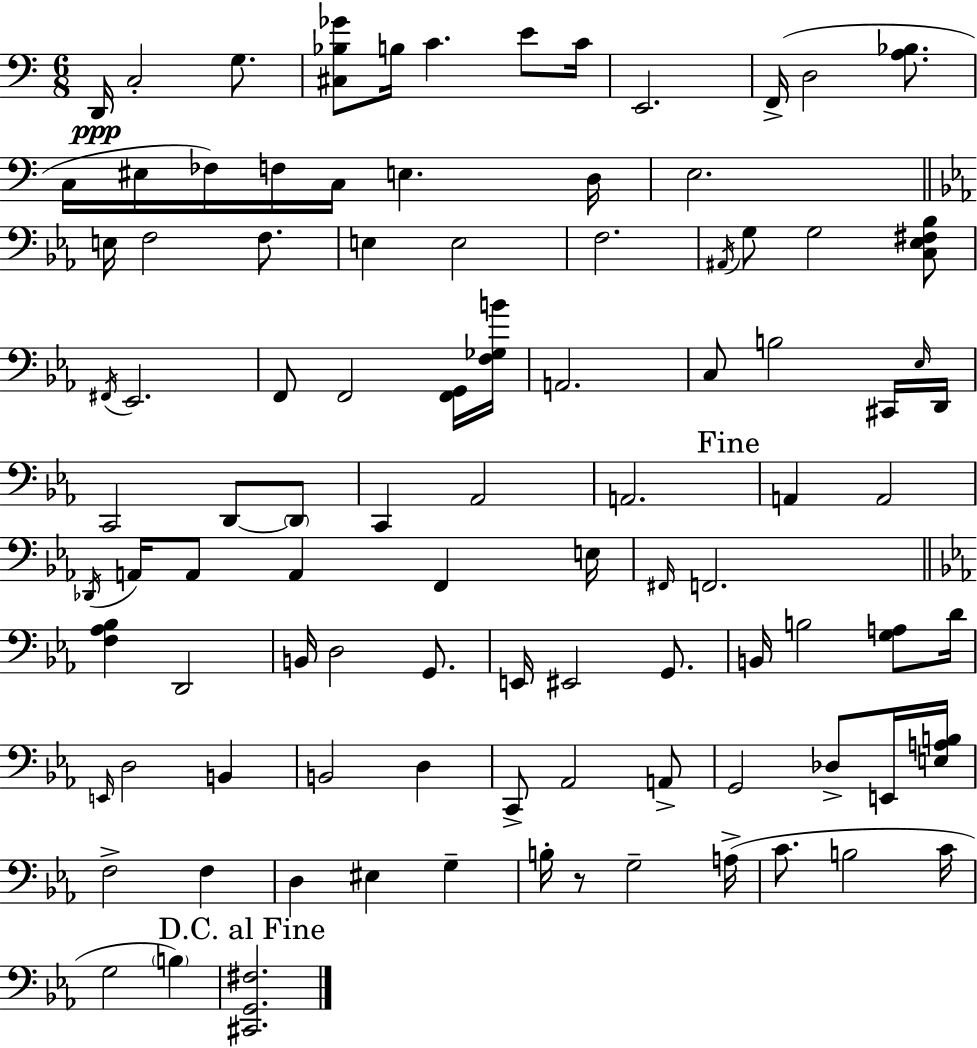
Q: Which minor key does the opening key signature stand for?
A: A minor